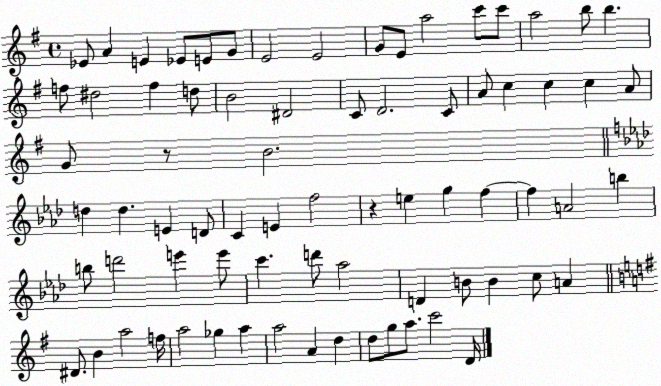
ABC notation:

X:1
T:
M:C
L:1/8
K:G
_E A2 =E2 _E =E G | E4 E4 | G E a4 c' c' | a4 b b3 |
=f ^d4 =f2 =d | B4 ^D4 | C D6 C | A c2 c2 c2 A |
G z B6 ||
K:Ab
=d2 =d3 =E2 =D | C2 =E2 f4 | z2 =e2 g2 f2- | f2 =A4 =b2 |
=b =d'4 =e'2 =e' | c'3 =d' a4 | =D2 =B =B2 c =A2 ||
K:G
^D3/2 B2 a4 =f/2 | a4 _g2 a2 | a4 A2 d2 | d g a3/2 c'4 D/2 |]